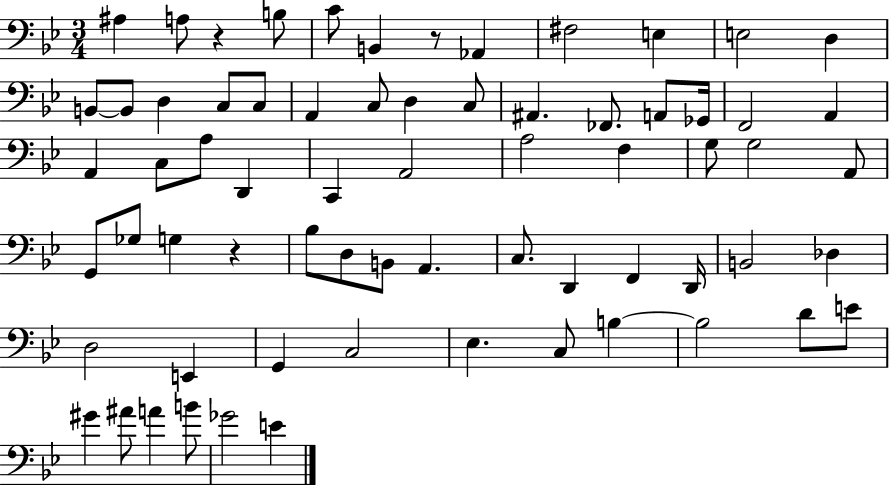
{
  \clef bass
  \numericTimeSignature
  \time 3/4
  \key bes \major
  ais4 a8 r4 b8 | c'8 b,4 r8 aes,4 | fis2 e4 | e2 d4 | \break b,8~ b,8 d4 c8 c8 | a,4 c8 d4 c8 | ais,4. fes,8. a,8 ges,16 | f,2 a,4 | \break a,4 c8 a8 d,4 | c,4 a,2 | a2 f4 | g8 g2 a,8 | \break g,8 ges8 g4 r4 | bes8 d8 b,8 a,4. | c8. d,4 f,4 d,16 | b,2 des4 | \break d2 e,4 | g,4 c2 | ees4. c8 b4~ | b2 d'8 e'8 | \break gis'4 ais'8 a'4 b'8 | ges'2 e'4 | \bar "|."
}